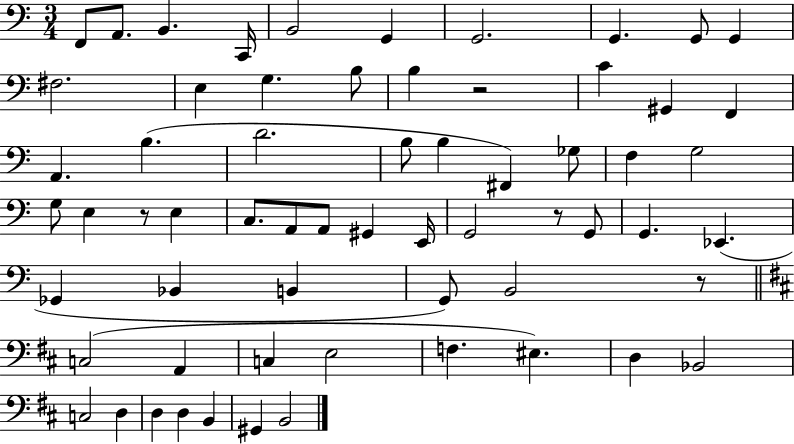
F2/e A2/e. B2/q. C2/s B2/h G2/q G2/h. G2/q. G2/e G2/q F#3/h. E3/q G3/q. B3/e B3/q R/h C4/q G#2/q F2/q A2/q. B3/q. D4/h. B3/e B3/q F#2/q Gb3/e F3/q G3/h G3/e E3/q R/e E3/q C3/e. A2/e A2/e G#2/q E2/s G2/h R/e G2/e G2/q. Eb2/q. Gb2/q Bb2/q B2/q G2/e B2/h R/e C3/h A2/q C3/q E3/h F3/q. E#3/q. D3/q Bb2/h C3/h D3/q D3/q D3/q B2/q G#2/q B2/h